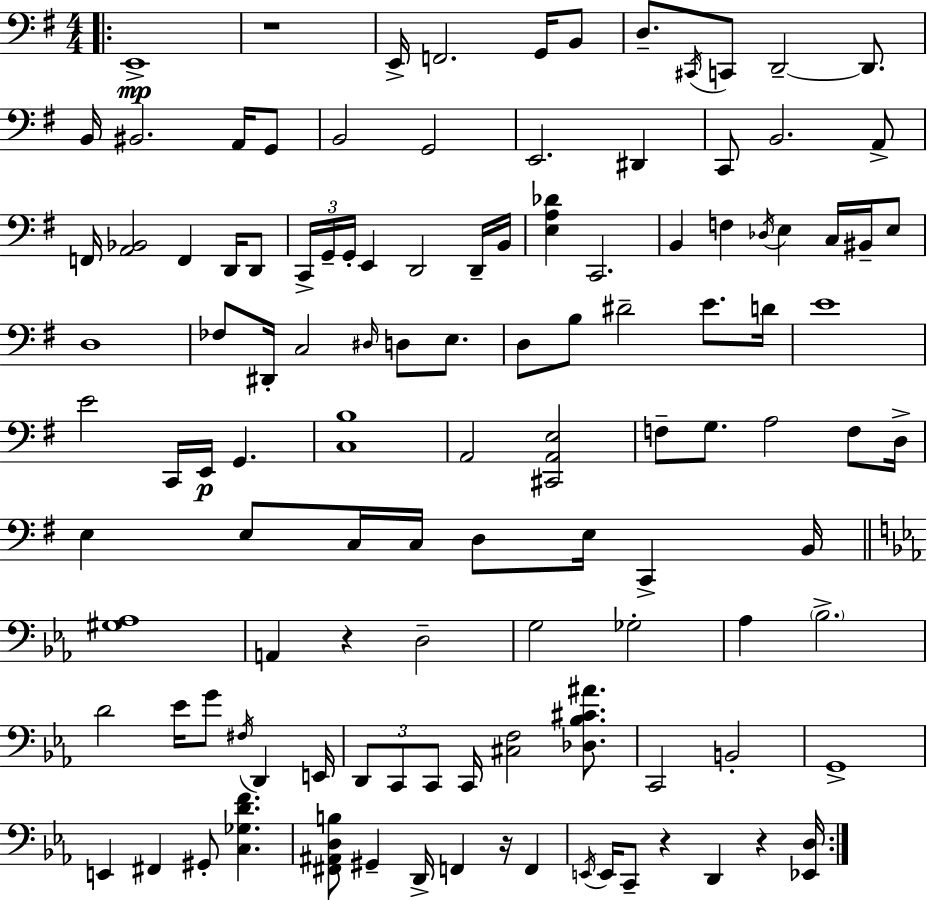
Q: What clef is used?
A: bass